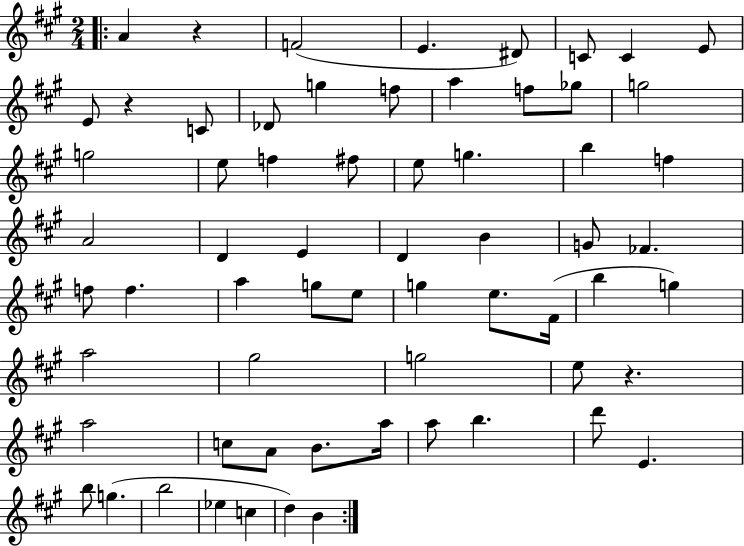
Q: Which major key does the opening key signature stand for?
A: A major